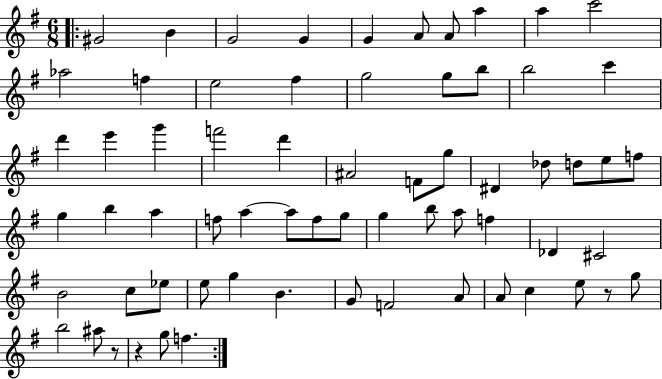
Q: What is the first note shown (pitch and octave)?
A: G#4